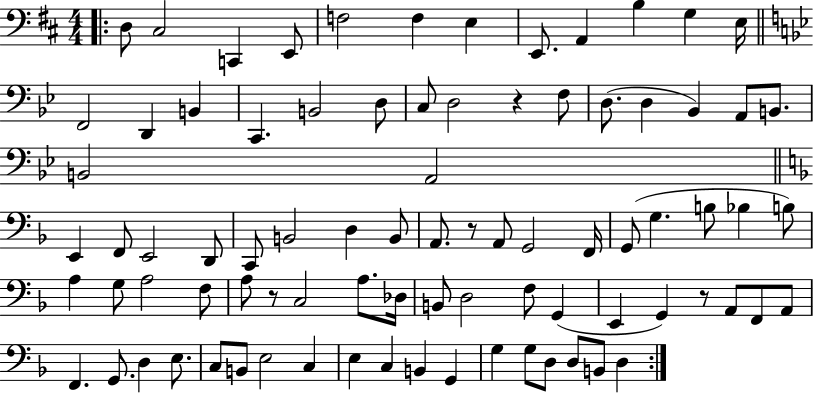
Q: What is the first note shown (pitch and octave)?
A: D3